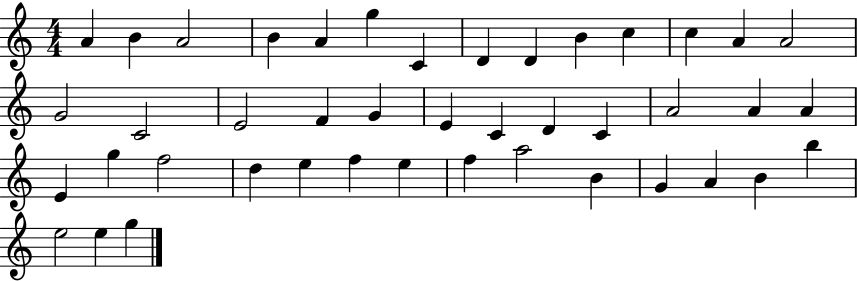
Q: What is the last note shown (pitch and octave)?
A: G5